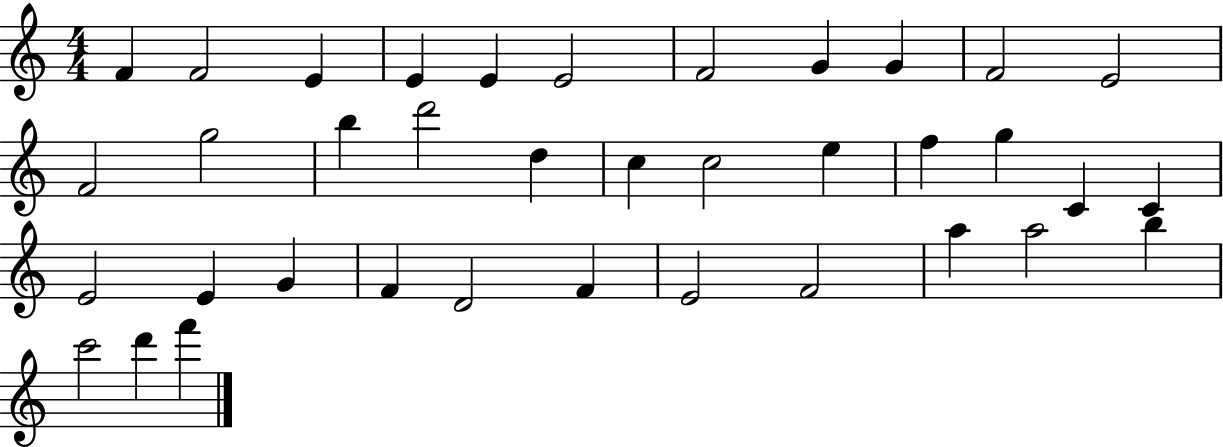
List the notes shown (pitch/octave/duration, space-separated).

F4/q F4/h E4/q E4/q E4/q E4/h F4/h G4/q G4/q F4/h E4/h F4/h G5/h B5/q D6/h D5/q C5/q C5/h E5/q F5/q G5/q C4/q C4/q E4/h E4/q G4/q F4/q D4/h F4/q E4/h F4/h A5/q A5/h B5/q C6/h D6/q F6/q